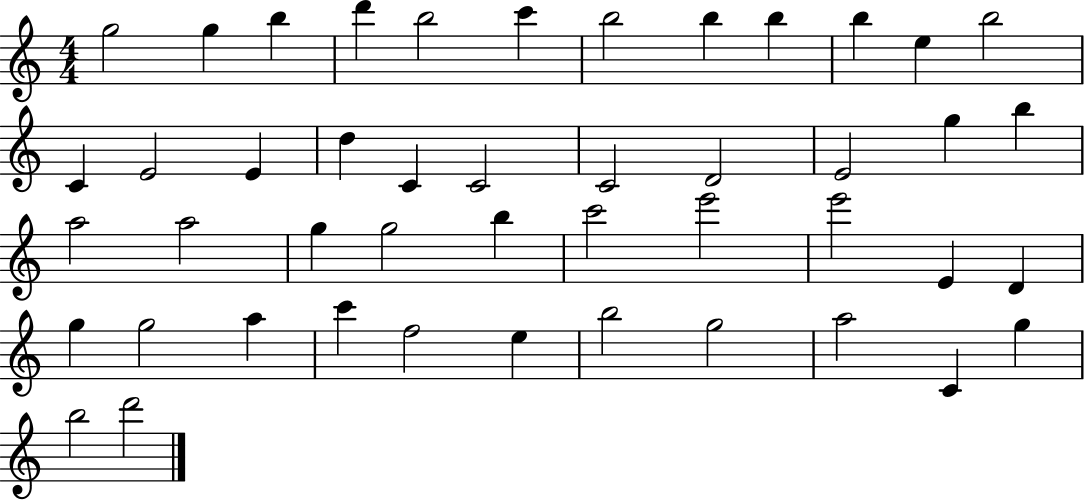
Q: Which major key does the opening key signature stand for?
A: C major